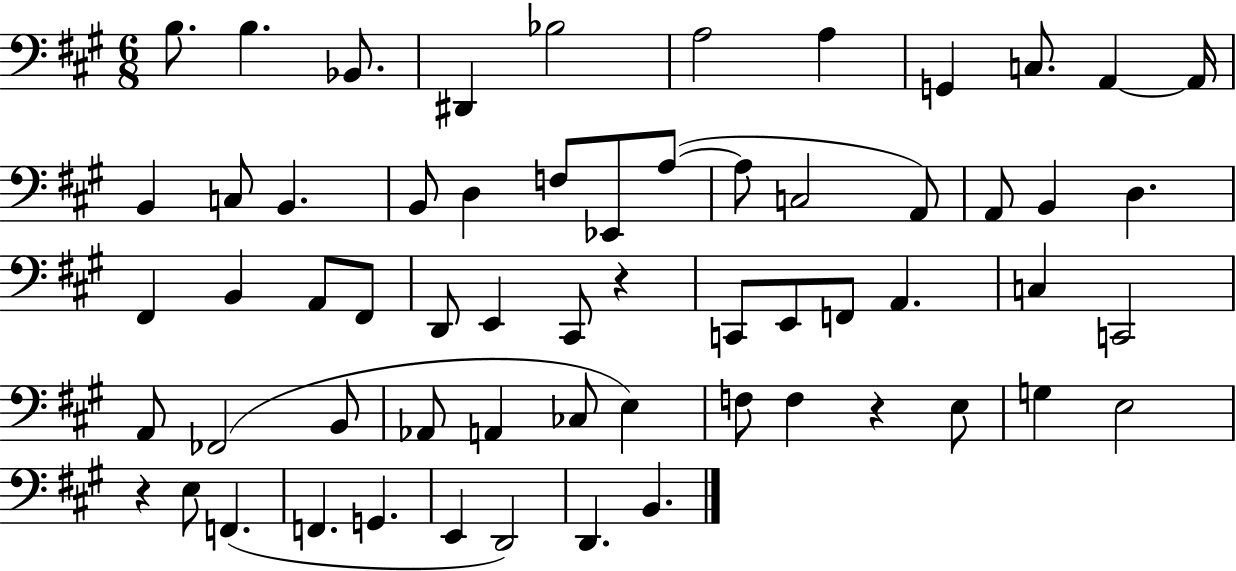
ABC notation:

X:1
T:
M:6/8
L:1/8
K:A clef=bass
B,3/2 B,3 _B,,3/2 | ^D,,2 _B,4 | A,4 A,2 | =G,,2 =C,3/2 A,,2- A,,/2 |
B,,2 =C, B,,3 | B,, D,2 =F, _E,, (A,- | A, =C,4 A,,) | A,, B,,2 D,3 |
F,,2 B,,2 A,, F,, | D,, E,,2 C,, z2 | =C,, E,, =F,, A,,3 | =C,2 =C,,4 |
A,, (_F,,4 B,, | _A,, =A,,2 _C, E,2) | =F, =F,2 z2 E, | =G,2 E,4 |
z2 E, (=F,,3 | =F,,3 =G,,3 | E,,2 D,,4) | D,,3 B,,3 |]